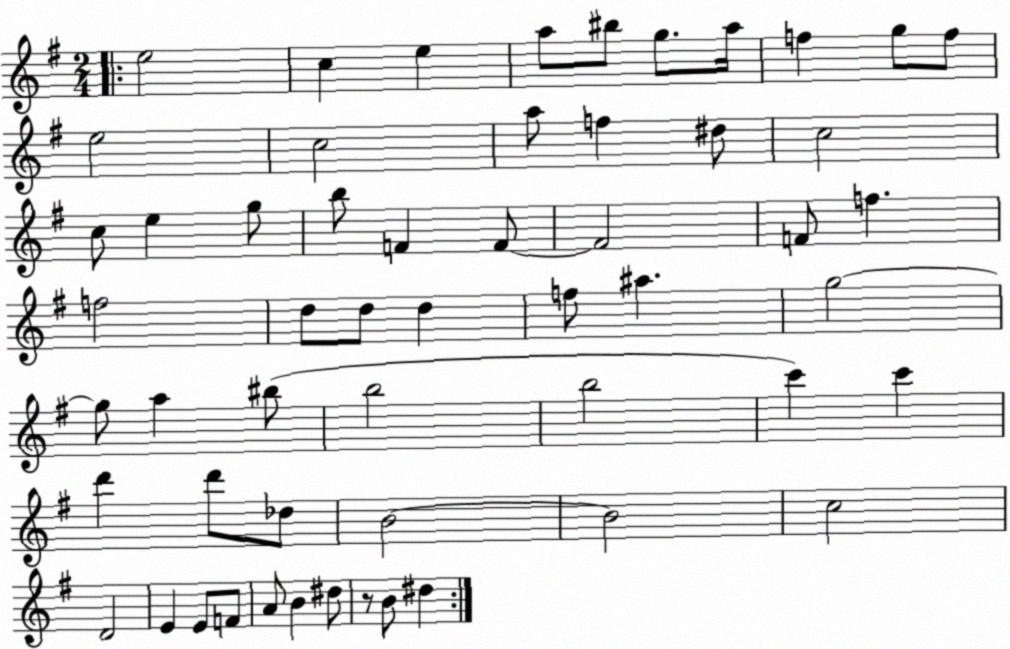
X:1
T:
M:2/4
L:1/8
K:G
|: e4 | c2 e2 | a ^b g3/2 a/2 | =f2 g =f |
e4 | c4 | a =f2 ^d | c4 |
c e2 g | b =F2 =F- | =F4 | =F =f3 |
=f4 | d d d2 | =f ^a3 | g4- |
g a2 (^b | b4 | b4 | c'2) c'2 |
d'2 d' _d | B4- | B4 | c4 |
D4 | E2 E =F | A B2 ^d | z B ^d2 :|